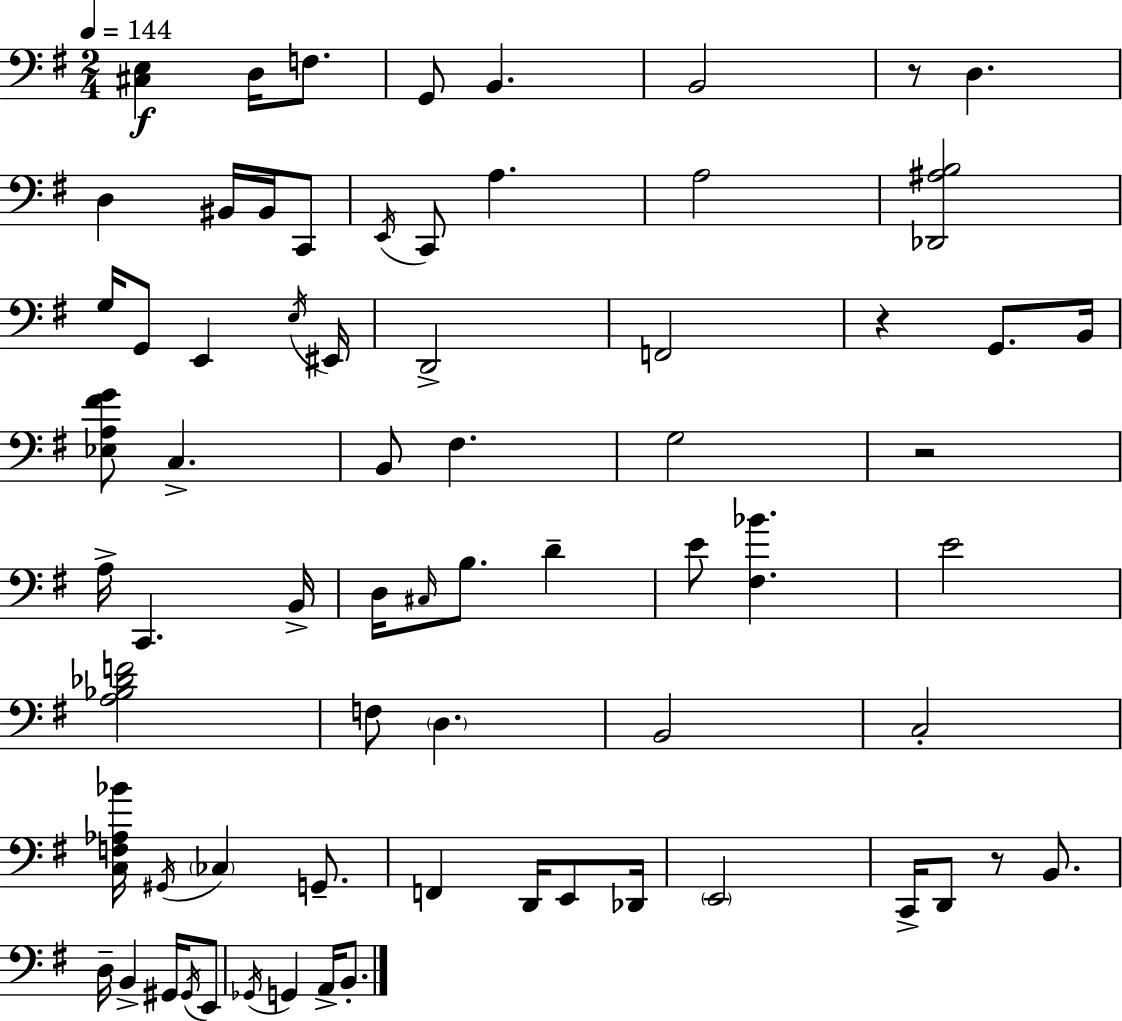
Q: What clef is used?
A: bass